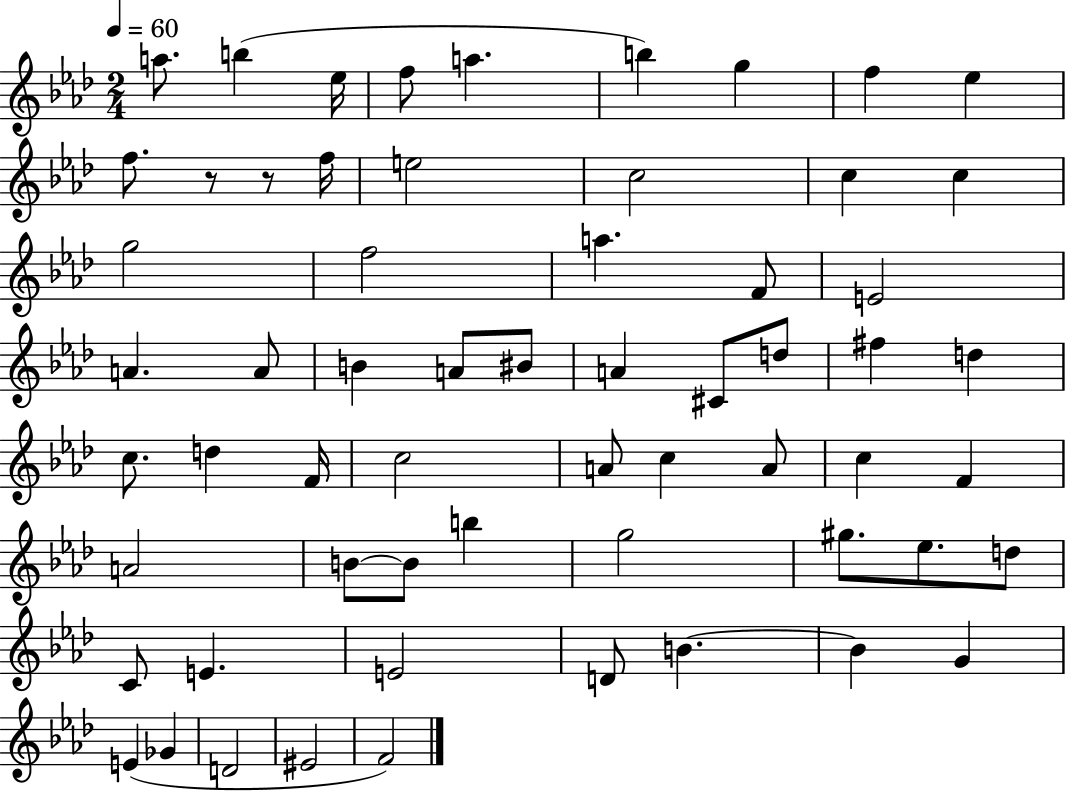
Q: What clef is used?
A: treble